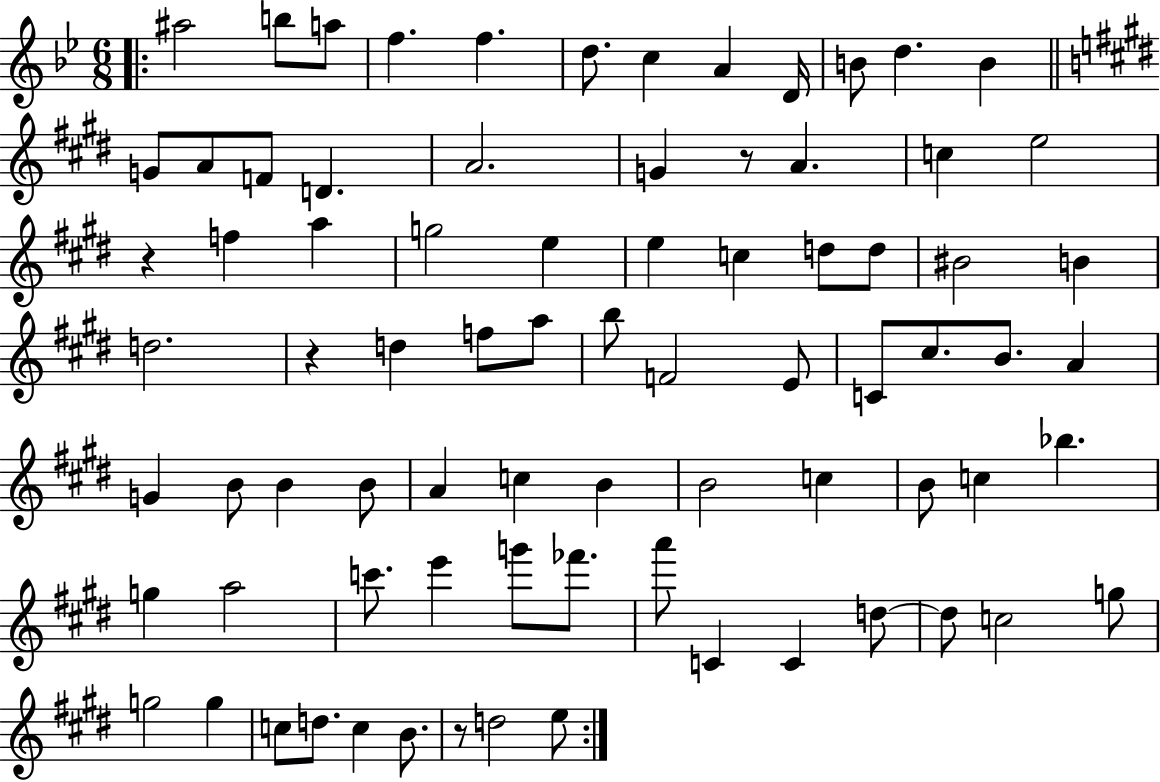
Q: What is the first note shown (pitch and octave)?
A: A#5